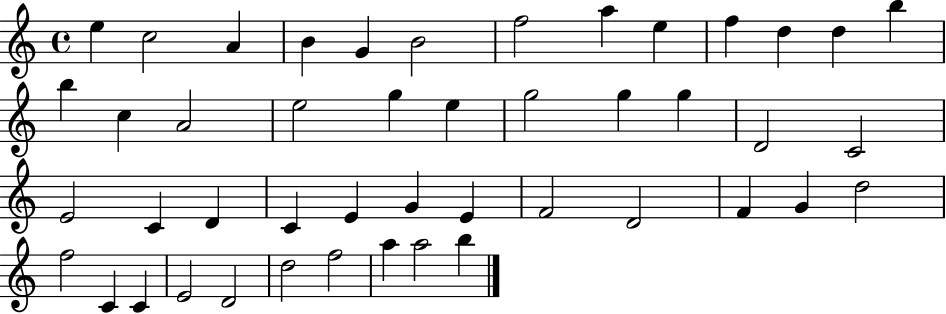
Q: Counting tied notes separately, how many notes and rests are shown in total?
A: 46